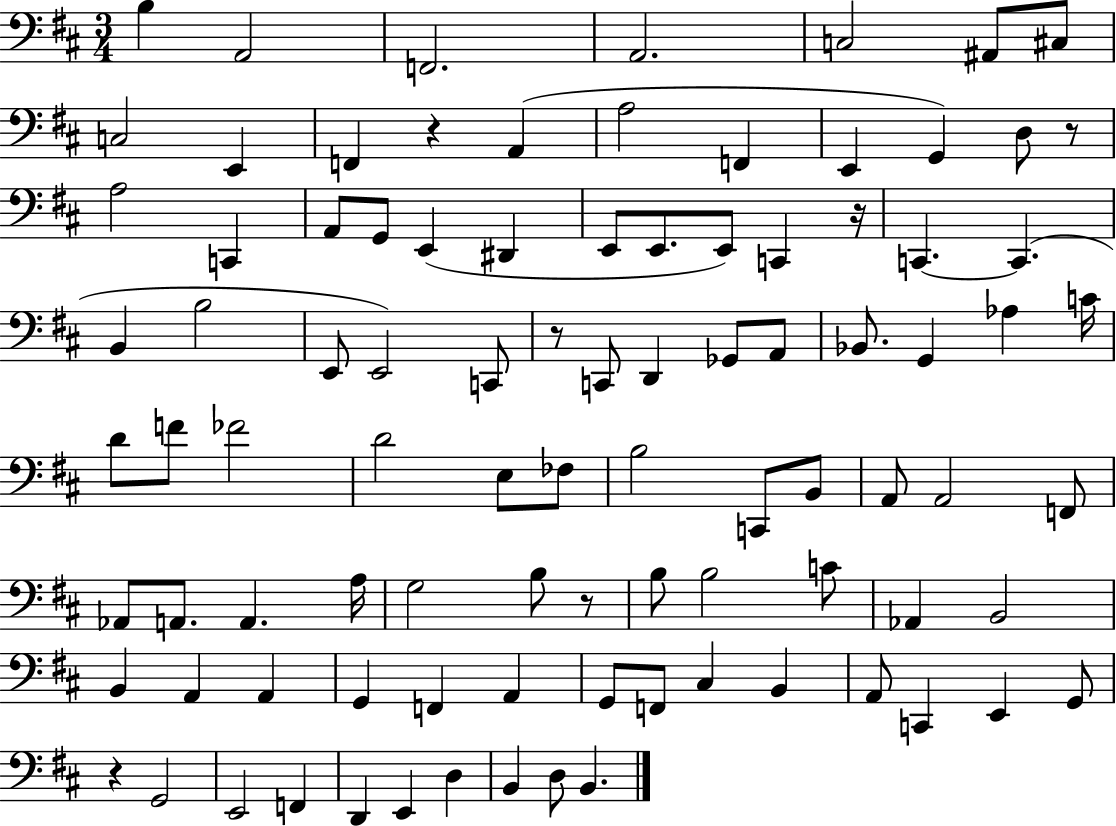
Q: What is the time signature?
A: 3/4